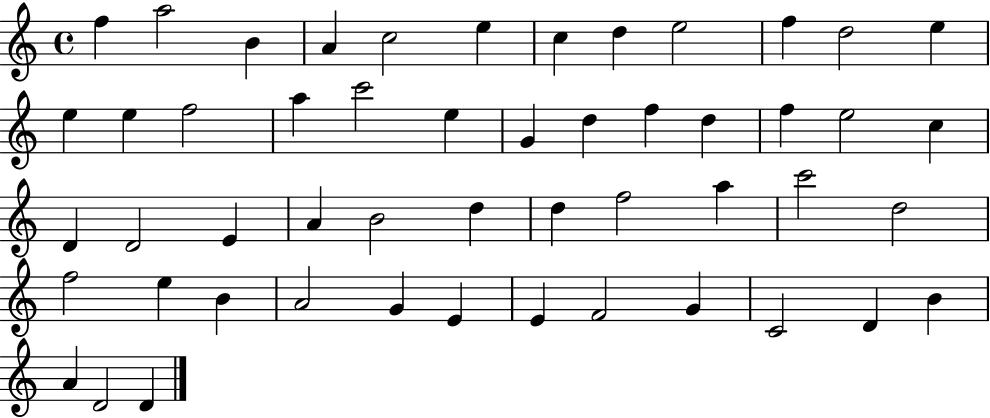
X:1
T:
M:C
L:1/8
K:C
f2 a4 B2 | A2 c4 e2 | c2 d2 e4 | f2 d4 e2 |
e2 e2 f4 | a2 c'4 e2 | G2 d2 f2 d2 | f2 e4 c2 |
D2 D4 E2 | A2 B4 d2 | d2 f4 a2 | c'4 d4 |
f4 e2 B2 | A4 G2 E2 | E2 F4 G2 | C4 D2 B2 |
A2 D4 D2 |]